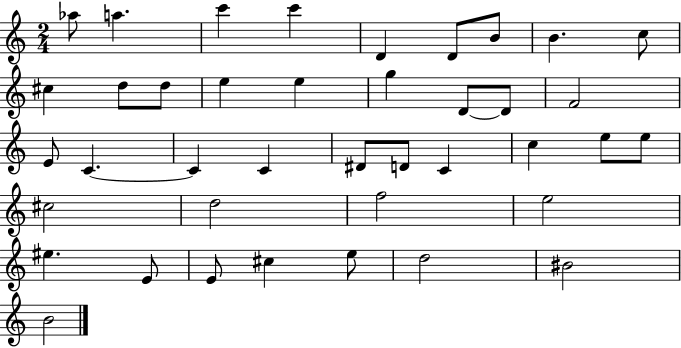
X:1
T:
M:2/4
L:1/8
K:C
_a =a3 | c'2 c'2 | D2 D B | B3 c |
^c2 d d | e2 e2 | g2 D- D | F4 |
E C3- | C2 C2 | ^D =D C2 | c2 e e |
^c4 | d4 | f4 | e4 |
^e3 =E | E ^c2 e | d4 | ^B4 |
B4 |]